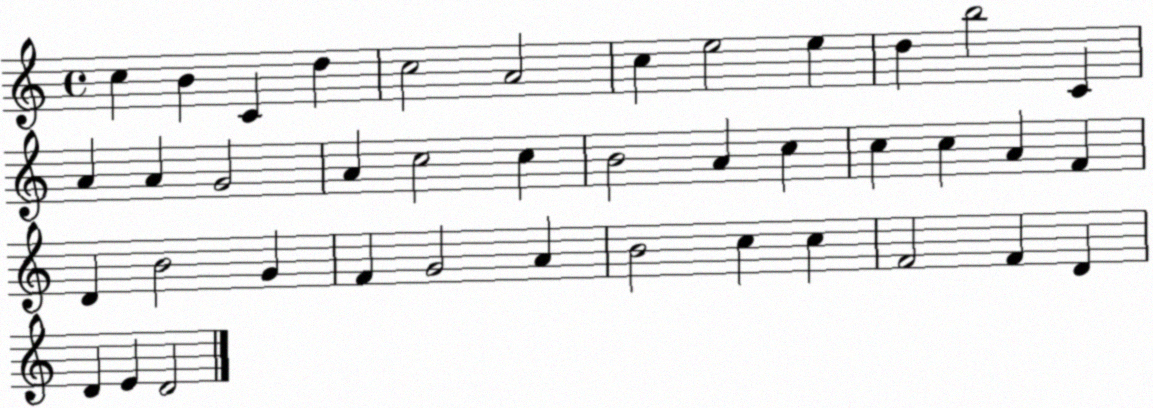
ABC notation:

X:1
T:
M:C
L:1/8
K:C
c2 B2 C2 d2 | c4 A4 | c2 e4 e2 | d2 b4 C2 |
A2 A2 G4 | A2 c4 c2 | B4 A2 c2 | c2 c2 A2 F2 |
D2 B4 G2 | F2 G4 A2 | B4 c2 c2 | F4 F2 D2 |
D2 E2 D4 |]